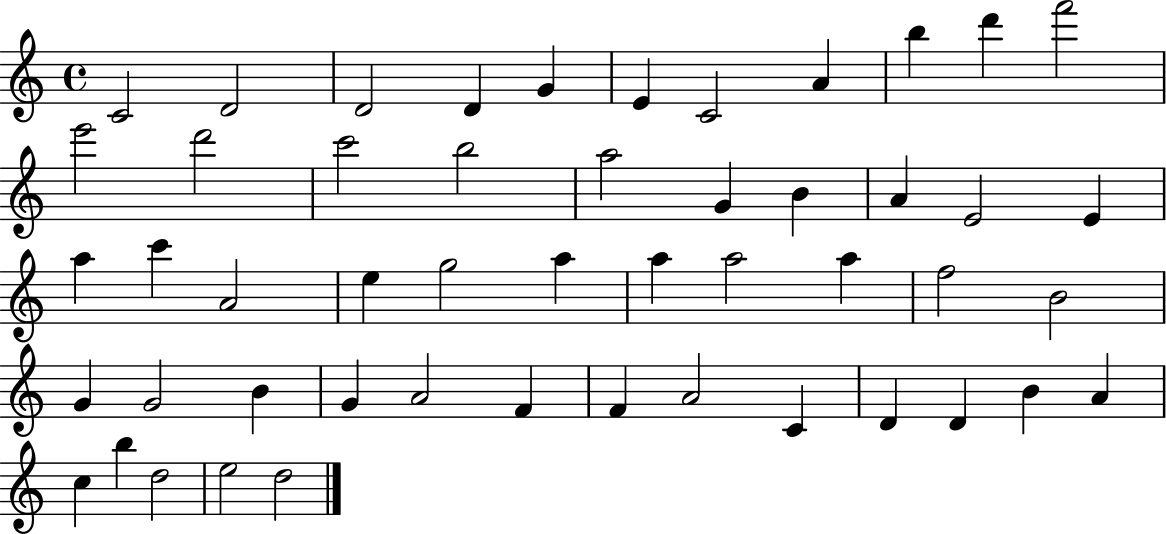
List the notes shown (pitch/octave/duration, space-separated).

C4/h D4/h D4/h D4/q G4/q E4/q C4/h A4/q B5/q D6/q F6/h E6/h D6/h C6/h B5/h A5/h G4/q B4/q A4/q E4/h E4/q A5/q C6/q A4/h E5/q G5/h A5/q A5/q A5/h A5/q F5/h B4/h G4/q G4/h B4/q G4/q A4/h F4/q F4/q A4/h C4/q D4/q D4/q B4/q A4/q C5/q B5/q D5/h E5/h D5/h